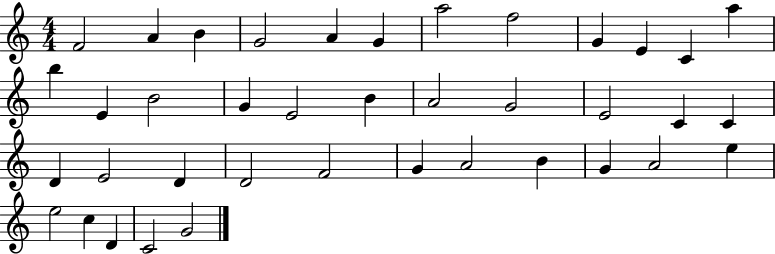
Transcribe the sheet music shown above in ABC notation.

X:1
T:
M:4/4
L:1/8
K:C
F4 A2 B2 | G4 A2 G2 | a4 f4 | G2 E2 C2 a2 |
b2 E2 B4 | G2 E4 B2 | A4 G4 | E4 C2 C2 |
D2 E4 D2 | D4 F4 | G2 A4 B2 | G2 A4 e2 |
e4 c2 D2 | C4 G4 |]